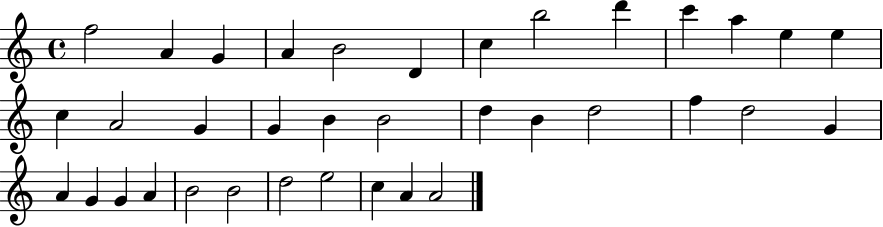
{
  \clef treble
  \time 4/4
  \defaultTimeSignature
  \key c \major
  f''2 a'4 g'4 | a'4 b'2 d'4 | c''4 b''2 d'''4 | c'''4 a''4 e''4 e''4 | \break c''4 a'2 g'4 | g'4 b'4 b'2 | d''4 b'4 d''2 | f''4 d''2 g'4 | \break a'4 g'4 g'4 a'4 | b'2 b'2 | d''2 e''2 | c''4 a'4 a'2 | \break \bar "|."
}